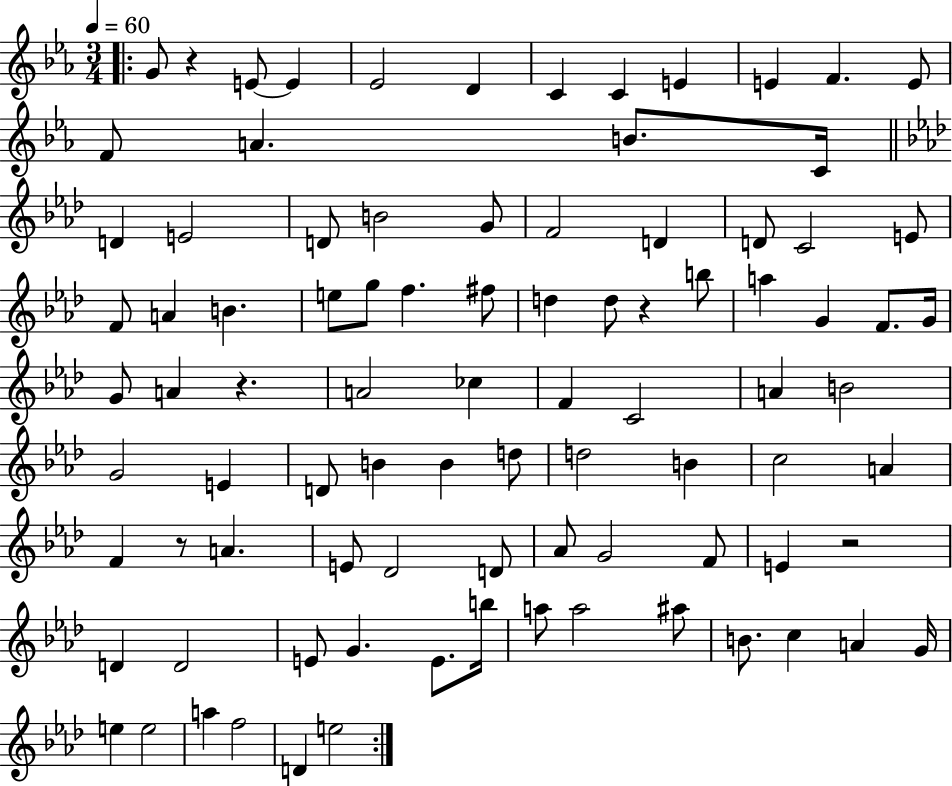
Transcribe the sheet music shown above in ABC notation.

X:1
T:
M:3/4
L:1/8
Q:1/4=60
K:Eb
|: G z2 =E- =E2 | E4 D2 | C2 C2 =E2 | =E2 F3 =E |
F =A3 =B3/2 C/2 ||
K:Ab
=D2 =E4 | =D =B4 G | F4 =D2 | =D C4 =E |
F =A2 =B3 | =e g f3 ^f | =d2 =d z2 =b | =a2 G2 F3/2 G/2 |
G =A2 z3 | =A4 _c2 | F2 C4 | =A2 =B4 |
G4 =E2 | =D =B2 =B2 =d | =d4 =B2 | c4 =A2 |
F2 z =A3 | =E D4 =D | A G4 F | =E2 z4 |
=D2 =D4 | =E G3 =E3/2 =b/2 | =a =a4 ^a | =B3/2 c2 =A2 G/2 |
=e2 =e4 | =a2 f4 | =D2 =e4 :|